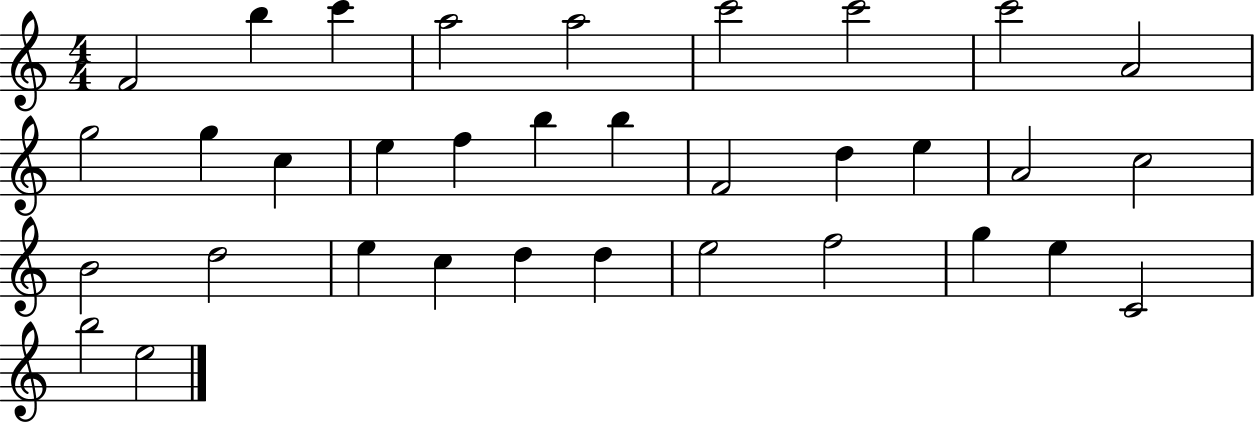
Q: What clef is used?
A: treble